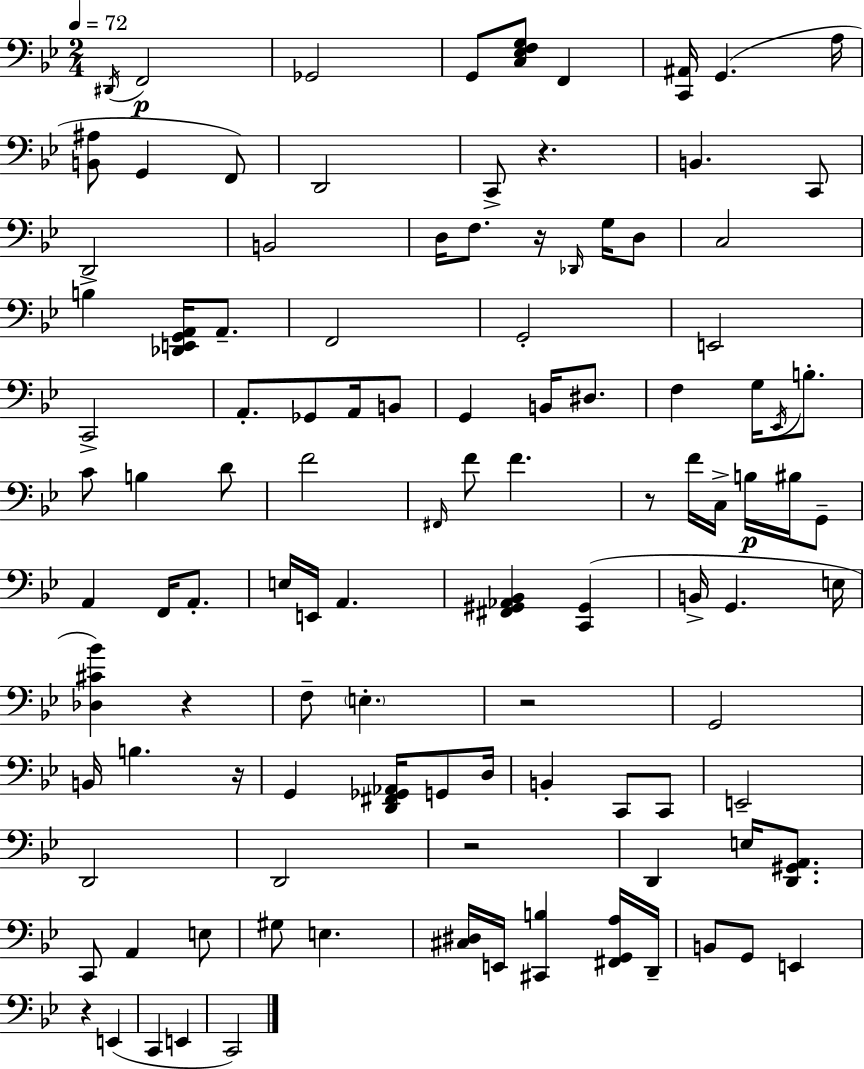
{D#2/s} F2/h Gb2/h G2/e [C3,Eb3,F3,G3]/e F2/q [C2,A#2]/s G2/q. A3/s [B2,A#3]/e G2/q F2/e D2/h C2/e R/q. B2/q. C2/e D2/h B2/h D3/s F3/e. R/s {Db2/s} G3/s D3/e C3/h B3/q [Db2,E2,G2,A2]/s A2/e. F2/h G2/h E2/h C2/h A2/e. Gb2/e A2/s B2/e G2/q B2/s D#3/e. F3/q G3/s {Eb2/s} B3/e. C4/e B3/q D4/e F4/h {F#2/s} F4/e F4/q. R/e F4/s C3/s B3/s B#3/s G2/e A2/q F2/s A2/e. E3/s E2/s A2/q. [F#2,G#2,Ab2,Bb2]/q [C2,G#2]/q B2/s G2/q. E3/s [Db3,C#4,Bb4]/q R/q F3/e E3/q. R/h G2/h B2/s B3/q. R/s G2/q [D2,F#2,Gb2,Ab2]/s G2/e D3/s B2/q C2/e C2/e E2/h D2/h D2/h R/h D2/q E3/s [D2,G#2,A2]/e. C2/e A2/q E3/e G#3/e E3/q. [C#3,D#3]/s E2/s [C#2,B3]/q [F#2,G2,A3]/s D2/s B2/e G2/e E2/q R/q E2/q C2/q E2/q C2/h